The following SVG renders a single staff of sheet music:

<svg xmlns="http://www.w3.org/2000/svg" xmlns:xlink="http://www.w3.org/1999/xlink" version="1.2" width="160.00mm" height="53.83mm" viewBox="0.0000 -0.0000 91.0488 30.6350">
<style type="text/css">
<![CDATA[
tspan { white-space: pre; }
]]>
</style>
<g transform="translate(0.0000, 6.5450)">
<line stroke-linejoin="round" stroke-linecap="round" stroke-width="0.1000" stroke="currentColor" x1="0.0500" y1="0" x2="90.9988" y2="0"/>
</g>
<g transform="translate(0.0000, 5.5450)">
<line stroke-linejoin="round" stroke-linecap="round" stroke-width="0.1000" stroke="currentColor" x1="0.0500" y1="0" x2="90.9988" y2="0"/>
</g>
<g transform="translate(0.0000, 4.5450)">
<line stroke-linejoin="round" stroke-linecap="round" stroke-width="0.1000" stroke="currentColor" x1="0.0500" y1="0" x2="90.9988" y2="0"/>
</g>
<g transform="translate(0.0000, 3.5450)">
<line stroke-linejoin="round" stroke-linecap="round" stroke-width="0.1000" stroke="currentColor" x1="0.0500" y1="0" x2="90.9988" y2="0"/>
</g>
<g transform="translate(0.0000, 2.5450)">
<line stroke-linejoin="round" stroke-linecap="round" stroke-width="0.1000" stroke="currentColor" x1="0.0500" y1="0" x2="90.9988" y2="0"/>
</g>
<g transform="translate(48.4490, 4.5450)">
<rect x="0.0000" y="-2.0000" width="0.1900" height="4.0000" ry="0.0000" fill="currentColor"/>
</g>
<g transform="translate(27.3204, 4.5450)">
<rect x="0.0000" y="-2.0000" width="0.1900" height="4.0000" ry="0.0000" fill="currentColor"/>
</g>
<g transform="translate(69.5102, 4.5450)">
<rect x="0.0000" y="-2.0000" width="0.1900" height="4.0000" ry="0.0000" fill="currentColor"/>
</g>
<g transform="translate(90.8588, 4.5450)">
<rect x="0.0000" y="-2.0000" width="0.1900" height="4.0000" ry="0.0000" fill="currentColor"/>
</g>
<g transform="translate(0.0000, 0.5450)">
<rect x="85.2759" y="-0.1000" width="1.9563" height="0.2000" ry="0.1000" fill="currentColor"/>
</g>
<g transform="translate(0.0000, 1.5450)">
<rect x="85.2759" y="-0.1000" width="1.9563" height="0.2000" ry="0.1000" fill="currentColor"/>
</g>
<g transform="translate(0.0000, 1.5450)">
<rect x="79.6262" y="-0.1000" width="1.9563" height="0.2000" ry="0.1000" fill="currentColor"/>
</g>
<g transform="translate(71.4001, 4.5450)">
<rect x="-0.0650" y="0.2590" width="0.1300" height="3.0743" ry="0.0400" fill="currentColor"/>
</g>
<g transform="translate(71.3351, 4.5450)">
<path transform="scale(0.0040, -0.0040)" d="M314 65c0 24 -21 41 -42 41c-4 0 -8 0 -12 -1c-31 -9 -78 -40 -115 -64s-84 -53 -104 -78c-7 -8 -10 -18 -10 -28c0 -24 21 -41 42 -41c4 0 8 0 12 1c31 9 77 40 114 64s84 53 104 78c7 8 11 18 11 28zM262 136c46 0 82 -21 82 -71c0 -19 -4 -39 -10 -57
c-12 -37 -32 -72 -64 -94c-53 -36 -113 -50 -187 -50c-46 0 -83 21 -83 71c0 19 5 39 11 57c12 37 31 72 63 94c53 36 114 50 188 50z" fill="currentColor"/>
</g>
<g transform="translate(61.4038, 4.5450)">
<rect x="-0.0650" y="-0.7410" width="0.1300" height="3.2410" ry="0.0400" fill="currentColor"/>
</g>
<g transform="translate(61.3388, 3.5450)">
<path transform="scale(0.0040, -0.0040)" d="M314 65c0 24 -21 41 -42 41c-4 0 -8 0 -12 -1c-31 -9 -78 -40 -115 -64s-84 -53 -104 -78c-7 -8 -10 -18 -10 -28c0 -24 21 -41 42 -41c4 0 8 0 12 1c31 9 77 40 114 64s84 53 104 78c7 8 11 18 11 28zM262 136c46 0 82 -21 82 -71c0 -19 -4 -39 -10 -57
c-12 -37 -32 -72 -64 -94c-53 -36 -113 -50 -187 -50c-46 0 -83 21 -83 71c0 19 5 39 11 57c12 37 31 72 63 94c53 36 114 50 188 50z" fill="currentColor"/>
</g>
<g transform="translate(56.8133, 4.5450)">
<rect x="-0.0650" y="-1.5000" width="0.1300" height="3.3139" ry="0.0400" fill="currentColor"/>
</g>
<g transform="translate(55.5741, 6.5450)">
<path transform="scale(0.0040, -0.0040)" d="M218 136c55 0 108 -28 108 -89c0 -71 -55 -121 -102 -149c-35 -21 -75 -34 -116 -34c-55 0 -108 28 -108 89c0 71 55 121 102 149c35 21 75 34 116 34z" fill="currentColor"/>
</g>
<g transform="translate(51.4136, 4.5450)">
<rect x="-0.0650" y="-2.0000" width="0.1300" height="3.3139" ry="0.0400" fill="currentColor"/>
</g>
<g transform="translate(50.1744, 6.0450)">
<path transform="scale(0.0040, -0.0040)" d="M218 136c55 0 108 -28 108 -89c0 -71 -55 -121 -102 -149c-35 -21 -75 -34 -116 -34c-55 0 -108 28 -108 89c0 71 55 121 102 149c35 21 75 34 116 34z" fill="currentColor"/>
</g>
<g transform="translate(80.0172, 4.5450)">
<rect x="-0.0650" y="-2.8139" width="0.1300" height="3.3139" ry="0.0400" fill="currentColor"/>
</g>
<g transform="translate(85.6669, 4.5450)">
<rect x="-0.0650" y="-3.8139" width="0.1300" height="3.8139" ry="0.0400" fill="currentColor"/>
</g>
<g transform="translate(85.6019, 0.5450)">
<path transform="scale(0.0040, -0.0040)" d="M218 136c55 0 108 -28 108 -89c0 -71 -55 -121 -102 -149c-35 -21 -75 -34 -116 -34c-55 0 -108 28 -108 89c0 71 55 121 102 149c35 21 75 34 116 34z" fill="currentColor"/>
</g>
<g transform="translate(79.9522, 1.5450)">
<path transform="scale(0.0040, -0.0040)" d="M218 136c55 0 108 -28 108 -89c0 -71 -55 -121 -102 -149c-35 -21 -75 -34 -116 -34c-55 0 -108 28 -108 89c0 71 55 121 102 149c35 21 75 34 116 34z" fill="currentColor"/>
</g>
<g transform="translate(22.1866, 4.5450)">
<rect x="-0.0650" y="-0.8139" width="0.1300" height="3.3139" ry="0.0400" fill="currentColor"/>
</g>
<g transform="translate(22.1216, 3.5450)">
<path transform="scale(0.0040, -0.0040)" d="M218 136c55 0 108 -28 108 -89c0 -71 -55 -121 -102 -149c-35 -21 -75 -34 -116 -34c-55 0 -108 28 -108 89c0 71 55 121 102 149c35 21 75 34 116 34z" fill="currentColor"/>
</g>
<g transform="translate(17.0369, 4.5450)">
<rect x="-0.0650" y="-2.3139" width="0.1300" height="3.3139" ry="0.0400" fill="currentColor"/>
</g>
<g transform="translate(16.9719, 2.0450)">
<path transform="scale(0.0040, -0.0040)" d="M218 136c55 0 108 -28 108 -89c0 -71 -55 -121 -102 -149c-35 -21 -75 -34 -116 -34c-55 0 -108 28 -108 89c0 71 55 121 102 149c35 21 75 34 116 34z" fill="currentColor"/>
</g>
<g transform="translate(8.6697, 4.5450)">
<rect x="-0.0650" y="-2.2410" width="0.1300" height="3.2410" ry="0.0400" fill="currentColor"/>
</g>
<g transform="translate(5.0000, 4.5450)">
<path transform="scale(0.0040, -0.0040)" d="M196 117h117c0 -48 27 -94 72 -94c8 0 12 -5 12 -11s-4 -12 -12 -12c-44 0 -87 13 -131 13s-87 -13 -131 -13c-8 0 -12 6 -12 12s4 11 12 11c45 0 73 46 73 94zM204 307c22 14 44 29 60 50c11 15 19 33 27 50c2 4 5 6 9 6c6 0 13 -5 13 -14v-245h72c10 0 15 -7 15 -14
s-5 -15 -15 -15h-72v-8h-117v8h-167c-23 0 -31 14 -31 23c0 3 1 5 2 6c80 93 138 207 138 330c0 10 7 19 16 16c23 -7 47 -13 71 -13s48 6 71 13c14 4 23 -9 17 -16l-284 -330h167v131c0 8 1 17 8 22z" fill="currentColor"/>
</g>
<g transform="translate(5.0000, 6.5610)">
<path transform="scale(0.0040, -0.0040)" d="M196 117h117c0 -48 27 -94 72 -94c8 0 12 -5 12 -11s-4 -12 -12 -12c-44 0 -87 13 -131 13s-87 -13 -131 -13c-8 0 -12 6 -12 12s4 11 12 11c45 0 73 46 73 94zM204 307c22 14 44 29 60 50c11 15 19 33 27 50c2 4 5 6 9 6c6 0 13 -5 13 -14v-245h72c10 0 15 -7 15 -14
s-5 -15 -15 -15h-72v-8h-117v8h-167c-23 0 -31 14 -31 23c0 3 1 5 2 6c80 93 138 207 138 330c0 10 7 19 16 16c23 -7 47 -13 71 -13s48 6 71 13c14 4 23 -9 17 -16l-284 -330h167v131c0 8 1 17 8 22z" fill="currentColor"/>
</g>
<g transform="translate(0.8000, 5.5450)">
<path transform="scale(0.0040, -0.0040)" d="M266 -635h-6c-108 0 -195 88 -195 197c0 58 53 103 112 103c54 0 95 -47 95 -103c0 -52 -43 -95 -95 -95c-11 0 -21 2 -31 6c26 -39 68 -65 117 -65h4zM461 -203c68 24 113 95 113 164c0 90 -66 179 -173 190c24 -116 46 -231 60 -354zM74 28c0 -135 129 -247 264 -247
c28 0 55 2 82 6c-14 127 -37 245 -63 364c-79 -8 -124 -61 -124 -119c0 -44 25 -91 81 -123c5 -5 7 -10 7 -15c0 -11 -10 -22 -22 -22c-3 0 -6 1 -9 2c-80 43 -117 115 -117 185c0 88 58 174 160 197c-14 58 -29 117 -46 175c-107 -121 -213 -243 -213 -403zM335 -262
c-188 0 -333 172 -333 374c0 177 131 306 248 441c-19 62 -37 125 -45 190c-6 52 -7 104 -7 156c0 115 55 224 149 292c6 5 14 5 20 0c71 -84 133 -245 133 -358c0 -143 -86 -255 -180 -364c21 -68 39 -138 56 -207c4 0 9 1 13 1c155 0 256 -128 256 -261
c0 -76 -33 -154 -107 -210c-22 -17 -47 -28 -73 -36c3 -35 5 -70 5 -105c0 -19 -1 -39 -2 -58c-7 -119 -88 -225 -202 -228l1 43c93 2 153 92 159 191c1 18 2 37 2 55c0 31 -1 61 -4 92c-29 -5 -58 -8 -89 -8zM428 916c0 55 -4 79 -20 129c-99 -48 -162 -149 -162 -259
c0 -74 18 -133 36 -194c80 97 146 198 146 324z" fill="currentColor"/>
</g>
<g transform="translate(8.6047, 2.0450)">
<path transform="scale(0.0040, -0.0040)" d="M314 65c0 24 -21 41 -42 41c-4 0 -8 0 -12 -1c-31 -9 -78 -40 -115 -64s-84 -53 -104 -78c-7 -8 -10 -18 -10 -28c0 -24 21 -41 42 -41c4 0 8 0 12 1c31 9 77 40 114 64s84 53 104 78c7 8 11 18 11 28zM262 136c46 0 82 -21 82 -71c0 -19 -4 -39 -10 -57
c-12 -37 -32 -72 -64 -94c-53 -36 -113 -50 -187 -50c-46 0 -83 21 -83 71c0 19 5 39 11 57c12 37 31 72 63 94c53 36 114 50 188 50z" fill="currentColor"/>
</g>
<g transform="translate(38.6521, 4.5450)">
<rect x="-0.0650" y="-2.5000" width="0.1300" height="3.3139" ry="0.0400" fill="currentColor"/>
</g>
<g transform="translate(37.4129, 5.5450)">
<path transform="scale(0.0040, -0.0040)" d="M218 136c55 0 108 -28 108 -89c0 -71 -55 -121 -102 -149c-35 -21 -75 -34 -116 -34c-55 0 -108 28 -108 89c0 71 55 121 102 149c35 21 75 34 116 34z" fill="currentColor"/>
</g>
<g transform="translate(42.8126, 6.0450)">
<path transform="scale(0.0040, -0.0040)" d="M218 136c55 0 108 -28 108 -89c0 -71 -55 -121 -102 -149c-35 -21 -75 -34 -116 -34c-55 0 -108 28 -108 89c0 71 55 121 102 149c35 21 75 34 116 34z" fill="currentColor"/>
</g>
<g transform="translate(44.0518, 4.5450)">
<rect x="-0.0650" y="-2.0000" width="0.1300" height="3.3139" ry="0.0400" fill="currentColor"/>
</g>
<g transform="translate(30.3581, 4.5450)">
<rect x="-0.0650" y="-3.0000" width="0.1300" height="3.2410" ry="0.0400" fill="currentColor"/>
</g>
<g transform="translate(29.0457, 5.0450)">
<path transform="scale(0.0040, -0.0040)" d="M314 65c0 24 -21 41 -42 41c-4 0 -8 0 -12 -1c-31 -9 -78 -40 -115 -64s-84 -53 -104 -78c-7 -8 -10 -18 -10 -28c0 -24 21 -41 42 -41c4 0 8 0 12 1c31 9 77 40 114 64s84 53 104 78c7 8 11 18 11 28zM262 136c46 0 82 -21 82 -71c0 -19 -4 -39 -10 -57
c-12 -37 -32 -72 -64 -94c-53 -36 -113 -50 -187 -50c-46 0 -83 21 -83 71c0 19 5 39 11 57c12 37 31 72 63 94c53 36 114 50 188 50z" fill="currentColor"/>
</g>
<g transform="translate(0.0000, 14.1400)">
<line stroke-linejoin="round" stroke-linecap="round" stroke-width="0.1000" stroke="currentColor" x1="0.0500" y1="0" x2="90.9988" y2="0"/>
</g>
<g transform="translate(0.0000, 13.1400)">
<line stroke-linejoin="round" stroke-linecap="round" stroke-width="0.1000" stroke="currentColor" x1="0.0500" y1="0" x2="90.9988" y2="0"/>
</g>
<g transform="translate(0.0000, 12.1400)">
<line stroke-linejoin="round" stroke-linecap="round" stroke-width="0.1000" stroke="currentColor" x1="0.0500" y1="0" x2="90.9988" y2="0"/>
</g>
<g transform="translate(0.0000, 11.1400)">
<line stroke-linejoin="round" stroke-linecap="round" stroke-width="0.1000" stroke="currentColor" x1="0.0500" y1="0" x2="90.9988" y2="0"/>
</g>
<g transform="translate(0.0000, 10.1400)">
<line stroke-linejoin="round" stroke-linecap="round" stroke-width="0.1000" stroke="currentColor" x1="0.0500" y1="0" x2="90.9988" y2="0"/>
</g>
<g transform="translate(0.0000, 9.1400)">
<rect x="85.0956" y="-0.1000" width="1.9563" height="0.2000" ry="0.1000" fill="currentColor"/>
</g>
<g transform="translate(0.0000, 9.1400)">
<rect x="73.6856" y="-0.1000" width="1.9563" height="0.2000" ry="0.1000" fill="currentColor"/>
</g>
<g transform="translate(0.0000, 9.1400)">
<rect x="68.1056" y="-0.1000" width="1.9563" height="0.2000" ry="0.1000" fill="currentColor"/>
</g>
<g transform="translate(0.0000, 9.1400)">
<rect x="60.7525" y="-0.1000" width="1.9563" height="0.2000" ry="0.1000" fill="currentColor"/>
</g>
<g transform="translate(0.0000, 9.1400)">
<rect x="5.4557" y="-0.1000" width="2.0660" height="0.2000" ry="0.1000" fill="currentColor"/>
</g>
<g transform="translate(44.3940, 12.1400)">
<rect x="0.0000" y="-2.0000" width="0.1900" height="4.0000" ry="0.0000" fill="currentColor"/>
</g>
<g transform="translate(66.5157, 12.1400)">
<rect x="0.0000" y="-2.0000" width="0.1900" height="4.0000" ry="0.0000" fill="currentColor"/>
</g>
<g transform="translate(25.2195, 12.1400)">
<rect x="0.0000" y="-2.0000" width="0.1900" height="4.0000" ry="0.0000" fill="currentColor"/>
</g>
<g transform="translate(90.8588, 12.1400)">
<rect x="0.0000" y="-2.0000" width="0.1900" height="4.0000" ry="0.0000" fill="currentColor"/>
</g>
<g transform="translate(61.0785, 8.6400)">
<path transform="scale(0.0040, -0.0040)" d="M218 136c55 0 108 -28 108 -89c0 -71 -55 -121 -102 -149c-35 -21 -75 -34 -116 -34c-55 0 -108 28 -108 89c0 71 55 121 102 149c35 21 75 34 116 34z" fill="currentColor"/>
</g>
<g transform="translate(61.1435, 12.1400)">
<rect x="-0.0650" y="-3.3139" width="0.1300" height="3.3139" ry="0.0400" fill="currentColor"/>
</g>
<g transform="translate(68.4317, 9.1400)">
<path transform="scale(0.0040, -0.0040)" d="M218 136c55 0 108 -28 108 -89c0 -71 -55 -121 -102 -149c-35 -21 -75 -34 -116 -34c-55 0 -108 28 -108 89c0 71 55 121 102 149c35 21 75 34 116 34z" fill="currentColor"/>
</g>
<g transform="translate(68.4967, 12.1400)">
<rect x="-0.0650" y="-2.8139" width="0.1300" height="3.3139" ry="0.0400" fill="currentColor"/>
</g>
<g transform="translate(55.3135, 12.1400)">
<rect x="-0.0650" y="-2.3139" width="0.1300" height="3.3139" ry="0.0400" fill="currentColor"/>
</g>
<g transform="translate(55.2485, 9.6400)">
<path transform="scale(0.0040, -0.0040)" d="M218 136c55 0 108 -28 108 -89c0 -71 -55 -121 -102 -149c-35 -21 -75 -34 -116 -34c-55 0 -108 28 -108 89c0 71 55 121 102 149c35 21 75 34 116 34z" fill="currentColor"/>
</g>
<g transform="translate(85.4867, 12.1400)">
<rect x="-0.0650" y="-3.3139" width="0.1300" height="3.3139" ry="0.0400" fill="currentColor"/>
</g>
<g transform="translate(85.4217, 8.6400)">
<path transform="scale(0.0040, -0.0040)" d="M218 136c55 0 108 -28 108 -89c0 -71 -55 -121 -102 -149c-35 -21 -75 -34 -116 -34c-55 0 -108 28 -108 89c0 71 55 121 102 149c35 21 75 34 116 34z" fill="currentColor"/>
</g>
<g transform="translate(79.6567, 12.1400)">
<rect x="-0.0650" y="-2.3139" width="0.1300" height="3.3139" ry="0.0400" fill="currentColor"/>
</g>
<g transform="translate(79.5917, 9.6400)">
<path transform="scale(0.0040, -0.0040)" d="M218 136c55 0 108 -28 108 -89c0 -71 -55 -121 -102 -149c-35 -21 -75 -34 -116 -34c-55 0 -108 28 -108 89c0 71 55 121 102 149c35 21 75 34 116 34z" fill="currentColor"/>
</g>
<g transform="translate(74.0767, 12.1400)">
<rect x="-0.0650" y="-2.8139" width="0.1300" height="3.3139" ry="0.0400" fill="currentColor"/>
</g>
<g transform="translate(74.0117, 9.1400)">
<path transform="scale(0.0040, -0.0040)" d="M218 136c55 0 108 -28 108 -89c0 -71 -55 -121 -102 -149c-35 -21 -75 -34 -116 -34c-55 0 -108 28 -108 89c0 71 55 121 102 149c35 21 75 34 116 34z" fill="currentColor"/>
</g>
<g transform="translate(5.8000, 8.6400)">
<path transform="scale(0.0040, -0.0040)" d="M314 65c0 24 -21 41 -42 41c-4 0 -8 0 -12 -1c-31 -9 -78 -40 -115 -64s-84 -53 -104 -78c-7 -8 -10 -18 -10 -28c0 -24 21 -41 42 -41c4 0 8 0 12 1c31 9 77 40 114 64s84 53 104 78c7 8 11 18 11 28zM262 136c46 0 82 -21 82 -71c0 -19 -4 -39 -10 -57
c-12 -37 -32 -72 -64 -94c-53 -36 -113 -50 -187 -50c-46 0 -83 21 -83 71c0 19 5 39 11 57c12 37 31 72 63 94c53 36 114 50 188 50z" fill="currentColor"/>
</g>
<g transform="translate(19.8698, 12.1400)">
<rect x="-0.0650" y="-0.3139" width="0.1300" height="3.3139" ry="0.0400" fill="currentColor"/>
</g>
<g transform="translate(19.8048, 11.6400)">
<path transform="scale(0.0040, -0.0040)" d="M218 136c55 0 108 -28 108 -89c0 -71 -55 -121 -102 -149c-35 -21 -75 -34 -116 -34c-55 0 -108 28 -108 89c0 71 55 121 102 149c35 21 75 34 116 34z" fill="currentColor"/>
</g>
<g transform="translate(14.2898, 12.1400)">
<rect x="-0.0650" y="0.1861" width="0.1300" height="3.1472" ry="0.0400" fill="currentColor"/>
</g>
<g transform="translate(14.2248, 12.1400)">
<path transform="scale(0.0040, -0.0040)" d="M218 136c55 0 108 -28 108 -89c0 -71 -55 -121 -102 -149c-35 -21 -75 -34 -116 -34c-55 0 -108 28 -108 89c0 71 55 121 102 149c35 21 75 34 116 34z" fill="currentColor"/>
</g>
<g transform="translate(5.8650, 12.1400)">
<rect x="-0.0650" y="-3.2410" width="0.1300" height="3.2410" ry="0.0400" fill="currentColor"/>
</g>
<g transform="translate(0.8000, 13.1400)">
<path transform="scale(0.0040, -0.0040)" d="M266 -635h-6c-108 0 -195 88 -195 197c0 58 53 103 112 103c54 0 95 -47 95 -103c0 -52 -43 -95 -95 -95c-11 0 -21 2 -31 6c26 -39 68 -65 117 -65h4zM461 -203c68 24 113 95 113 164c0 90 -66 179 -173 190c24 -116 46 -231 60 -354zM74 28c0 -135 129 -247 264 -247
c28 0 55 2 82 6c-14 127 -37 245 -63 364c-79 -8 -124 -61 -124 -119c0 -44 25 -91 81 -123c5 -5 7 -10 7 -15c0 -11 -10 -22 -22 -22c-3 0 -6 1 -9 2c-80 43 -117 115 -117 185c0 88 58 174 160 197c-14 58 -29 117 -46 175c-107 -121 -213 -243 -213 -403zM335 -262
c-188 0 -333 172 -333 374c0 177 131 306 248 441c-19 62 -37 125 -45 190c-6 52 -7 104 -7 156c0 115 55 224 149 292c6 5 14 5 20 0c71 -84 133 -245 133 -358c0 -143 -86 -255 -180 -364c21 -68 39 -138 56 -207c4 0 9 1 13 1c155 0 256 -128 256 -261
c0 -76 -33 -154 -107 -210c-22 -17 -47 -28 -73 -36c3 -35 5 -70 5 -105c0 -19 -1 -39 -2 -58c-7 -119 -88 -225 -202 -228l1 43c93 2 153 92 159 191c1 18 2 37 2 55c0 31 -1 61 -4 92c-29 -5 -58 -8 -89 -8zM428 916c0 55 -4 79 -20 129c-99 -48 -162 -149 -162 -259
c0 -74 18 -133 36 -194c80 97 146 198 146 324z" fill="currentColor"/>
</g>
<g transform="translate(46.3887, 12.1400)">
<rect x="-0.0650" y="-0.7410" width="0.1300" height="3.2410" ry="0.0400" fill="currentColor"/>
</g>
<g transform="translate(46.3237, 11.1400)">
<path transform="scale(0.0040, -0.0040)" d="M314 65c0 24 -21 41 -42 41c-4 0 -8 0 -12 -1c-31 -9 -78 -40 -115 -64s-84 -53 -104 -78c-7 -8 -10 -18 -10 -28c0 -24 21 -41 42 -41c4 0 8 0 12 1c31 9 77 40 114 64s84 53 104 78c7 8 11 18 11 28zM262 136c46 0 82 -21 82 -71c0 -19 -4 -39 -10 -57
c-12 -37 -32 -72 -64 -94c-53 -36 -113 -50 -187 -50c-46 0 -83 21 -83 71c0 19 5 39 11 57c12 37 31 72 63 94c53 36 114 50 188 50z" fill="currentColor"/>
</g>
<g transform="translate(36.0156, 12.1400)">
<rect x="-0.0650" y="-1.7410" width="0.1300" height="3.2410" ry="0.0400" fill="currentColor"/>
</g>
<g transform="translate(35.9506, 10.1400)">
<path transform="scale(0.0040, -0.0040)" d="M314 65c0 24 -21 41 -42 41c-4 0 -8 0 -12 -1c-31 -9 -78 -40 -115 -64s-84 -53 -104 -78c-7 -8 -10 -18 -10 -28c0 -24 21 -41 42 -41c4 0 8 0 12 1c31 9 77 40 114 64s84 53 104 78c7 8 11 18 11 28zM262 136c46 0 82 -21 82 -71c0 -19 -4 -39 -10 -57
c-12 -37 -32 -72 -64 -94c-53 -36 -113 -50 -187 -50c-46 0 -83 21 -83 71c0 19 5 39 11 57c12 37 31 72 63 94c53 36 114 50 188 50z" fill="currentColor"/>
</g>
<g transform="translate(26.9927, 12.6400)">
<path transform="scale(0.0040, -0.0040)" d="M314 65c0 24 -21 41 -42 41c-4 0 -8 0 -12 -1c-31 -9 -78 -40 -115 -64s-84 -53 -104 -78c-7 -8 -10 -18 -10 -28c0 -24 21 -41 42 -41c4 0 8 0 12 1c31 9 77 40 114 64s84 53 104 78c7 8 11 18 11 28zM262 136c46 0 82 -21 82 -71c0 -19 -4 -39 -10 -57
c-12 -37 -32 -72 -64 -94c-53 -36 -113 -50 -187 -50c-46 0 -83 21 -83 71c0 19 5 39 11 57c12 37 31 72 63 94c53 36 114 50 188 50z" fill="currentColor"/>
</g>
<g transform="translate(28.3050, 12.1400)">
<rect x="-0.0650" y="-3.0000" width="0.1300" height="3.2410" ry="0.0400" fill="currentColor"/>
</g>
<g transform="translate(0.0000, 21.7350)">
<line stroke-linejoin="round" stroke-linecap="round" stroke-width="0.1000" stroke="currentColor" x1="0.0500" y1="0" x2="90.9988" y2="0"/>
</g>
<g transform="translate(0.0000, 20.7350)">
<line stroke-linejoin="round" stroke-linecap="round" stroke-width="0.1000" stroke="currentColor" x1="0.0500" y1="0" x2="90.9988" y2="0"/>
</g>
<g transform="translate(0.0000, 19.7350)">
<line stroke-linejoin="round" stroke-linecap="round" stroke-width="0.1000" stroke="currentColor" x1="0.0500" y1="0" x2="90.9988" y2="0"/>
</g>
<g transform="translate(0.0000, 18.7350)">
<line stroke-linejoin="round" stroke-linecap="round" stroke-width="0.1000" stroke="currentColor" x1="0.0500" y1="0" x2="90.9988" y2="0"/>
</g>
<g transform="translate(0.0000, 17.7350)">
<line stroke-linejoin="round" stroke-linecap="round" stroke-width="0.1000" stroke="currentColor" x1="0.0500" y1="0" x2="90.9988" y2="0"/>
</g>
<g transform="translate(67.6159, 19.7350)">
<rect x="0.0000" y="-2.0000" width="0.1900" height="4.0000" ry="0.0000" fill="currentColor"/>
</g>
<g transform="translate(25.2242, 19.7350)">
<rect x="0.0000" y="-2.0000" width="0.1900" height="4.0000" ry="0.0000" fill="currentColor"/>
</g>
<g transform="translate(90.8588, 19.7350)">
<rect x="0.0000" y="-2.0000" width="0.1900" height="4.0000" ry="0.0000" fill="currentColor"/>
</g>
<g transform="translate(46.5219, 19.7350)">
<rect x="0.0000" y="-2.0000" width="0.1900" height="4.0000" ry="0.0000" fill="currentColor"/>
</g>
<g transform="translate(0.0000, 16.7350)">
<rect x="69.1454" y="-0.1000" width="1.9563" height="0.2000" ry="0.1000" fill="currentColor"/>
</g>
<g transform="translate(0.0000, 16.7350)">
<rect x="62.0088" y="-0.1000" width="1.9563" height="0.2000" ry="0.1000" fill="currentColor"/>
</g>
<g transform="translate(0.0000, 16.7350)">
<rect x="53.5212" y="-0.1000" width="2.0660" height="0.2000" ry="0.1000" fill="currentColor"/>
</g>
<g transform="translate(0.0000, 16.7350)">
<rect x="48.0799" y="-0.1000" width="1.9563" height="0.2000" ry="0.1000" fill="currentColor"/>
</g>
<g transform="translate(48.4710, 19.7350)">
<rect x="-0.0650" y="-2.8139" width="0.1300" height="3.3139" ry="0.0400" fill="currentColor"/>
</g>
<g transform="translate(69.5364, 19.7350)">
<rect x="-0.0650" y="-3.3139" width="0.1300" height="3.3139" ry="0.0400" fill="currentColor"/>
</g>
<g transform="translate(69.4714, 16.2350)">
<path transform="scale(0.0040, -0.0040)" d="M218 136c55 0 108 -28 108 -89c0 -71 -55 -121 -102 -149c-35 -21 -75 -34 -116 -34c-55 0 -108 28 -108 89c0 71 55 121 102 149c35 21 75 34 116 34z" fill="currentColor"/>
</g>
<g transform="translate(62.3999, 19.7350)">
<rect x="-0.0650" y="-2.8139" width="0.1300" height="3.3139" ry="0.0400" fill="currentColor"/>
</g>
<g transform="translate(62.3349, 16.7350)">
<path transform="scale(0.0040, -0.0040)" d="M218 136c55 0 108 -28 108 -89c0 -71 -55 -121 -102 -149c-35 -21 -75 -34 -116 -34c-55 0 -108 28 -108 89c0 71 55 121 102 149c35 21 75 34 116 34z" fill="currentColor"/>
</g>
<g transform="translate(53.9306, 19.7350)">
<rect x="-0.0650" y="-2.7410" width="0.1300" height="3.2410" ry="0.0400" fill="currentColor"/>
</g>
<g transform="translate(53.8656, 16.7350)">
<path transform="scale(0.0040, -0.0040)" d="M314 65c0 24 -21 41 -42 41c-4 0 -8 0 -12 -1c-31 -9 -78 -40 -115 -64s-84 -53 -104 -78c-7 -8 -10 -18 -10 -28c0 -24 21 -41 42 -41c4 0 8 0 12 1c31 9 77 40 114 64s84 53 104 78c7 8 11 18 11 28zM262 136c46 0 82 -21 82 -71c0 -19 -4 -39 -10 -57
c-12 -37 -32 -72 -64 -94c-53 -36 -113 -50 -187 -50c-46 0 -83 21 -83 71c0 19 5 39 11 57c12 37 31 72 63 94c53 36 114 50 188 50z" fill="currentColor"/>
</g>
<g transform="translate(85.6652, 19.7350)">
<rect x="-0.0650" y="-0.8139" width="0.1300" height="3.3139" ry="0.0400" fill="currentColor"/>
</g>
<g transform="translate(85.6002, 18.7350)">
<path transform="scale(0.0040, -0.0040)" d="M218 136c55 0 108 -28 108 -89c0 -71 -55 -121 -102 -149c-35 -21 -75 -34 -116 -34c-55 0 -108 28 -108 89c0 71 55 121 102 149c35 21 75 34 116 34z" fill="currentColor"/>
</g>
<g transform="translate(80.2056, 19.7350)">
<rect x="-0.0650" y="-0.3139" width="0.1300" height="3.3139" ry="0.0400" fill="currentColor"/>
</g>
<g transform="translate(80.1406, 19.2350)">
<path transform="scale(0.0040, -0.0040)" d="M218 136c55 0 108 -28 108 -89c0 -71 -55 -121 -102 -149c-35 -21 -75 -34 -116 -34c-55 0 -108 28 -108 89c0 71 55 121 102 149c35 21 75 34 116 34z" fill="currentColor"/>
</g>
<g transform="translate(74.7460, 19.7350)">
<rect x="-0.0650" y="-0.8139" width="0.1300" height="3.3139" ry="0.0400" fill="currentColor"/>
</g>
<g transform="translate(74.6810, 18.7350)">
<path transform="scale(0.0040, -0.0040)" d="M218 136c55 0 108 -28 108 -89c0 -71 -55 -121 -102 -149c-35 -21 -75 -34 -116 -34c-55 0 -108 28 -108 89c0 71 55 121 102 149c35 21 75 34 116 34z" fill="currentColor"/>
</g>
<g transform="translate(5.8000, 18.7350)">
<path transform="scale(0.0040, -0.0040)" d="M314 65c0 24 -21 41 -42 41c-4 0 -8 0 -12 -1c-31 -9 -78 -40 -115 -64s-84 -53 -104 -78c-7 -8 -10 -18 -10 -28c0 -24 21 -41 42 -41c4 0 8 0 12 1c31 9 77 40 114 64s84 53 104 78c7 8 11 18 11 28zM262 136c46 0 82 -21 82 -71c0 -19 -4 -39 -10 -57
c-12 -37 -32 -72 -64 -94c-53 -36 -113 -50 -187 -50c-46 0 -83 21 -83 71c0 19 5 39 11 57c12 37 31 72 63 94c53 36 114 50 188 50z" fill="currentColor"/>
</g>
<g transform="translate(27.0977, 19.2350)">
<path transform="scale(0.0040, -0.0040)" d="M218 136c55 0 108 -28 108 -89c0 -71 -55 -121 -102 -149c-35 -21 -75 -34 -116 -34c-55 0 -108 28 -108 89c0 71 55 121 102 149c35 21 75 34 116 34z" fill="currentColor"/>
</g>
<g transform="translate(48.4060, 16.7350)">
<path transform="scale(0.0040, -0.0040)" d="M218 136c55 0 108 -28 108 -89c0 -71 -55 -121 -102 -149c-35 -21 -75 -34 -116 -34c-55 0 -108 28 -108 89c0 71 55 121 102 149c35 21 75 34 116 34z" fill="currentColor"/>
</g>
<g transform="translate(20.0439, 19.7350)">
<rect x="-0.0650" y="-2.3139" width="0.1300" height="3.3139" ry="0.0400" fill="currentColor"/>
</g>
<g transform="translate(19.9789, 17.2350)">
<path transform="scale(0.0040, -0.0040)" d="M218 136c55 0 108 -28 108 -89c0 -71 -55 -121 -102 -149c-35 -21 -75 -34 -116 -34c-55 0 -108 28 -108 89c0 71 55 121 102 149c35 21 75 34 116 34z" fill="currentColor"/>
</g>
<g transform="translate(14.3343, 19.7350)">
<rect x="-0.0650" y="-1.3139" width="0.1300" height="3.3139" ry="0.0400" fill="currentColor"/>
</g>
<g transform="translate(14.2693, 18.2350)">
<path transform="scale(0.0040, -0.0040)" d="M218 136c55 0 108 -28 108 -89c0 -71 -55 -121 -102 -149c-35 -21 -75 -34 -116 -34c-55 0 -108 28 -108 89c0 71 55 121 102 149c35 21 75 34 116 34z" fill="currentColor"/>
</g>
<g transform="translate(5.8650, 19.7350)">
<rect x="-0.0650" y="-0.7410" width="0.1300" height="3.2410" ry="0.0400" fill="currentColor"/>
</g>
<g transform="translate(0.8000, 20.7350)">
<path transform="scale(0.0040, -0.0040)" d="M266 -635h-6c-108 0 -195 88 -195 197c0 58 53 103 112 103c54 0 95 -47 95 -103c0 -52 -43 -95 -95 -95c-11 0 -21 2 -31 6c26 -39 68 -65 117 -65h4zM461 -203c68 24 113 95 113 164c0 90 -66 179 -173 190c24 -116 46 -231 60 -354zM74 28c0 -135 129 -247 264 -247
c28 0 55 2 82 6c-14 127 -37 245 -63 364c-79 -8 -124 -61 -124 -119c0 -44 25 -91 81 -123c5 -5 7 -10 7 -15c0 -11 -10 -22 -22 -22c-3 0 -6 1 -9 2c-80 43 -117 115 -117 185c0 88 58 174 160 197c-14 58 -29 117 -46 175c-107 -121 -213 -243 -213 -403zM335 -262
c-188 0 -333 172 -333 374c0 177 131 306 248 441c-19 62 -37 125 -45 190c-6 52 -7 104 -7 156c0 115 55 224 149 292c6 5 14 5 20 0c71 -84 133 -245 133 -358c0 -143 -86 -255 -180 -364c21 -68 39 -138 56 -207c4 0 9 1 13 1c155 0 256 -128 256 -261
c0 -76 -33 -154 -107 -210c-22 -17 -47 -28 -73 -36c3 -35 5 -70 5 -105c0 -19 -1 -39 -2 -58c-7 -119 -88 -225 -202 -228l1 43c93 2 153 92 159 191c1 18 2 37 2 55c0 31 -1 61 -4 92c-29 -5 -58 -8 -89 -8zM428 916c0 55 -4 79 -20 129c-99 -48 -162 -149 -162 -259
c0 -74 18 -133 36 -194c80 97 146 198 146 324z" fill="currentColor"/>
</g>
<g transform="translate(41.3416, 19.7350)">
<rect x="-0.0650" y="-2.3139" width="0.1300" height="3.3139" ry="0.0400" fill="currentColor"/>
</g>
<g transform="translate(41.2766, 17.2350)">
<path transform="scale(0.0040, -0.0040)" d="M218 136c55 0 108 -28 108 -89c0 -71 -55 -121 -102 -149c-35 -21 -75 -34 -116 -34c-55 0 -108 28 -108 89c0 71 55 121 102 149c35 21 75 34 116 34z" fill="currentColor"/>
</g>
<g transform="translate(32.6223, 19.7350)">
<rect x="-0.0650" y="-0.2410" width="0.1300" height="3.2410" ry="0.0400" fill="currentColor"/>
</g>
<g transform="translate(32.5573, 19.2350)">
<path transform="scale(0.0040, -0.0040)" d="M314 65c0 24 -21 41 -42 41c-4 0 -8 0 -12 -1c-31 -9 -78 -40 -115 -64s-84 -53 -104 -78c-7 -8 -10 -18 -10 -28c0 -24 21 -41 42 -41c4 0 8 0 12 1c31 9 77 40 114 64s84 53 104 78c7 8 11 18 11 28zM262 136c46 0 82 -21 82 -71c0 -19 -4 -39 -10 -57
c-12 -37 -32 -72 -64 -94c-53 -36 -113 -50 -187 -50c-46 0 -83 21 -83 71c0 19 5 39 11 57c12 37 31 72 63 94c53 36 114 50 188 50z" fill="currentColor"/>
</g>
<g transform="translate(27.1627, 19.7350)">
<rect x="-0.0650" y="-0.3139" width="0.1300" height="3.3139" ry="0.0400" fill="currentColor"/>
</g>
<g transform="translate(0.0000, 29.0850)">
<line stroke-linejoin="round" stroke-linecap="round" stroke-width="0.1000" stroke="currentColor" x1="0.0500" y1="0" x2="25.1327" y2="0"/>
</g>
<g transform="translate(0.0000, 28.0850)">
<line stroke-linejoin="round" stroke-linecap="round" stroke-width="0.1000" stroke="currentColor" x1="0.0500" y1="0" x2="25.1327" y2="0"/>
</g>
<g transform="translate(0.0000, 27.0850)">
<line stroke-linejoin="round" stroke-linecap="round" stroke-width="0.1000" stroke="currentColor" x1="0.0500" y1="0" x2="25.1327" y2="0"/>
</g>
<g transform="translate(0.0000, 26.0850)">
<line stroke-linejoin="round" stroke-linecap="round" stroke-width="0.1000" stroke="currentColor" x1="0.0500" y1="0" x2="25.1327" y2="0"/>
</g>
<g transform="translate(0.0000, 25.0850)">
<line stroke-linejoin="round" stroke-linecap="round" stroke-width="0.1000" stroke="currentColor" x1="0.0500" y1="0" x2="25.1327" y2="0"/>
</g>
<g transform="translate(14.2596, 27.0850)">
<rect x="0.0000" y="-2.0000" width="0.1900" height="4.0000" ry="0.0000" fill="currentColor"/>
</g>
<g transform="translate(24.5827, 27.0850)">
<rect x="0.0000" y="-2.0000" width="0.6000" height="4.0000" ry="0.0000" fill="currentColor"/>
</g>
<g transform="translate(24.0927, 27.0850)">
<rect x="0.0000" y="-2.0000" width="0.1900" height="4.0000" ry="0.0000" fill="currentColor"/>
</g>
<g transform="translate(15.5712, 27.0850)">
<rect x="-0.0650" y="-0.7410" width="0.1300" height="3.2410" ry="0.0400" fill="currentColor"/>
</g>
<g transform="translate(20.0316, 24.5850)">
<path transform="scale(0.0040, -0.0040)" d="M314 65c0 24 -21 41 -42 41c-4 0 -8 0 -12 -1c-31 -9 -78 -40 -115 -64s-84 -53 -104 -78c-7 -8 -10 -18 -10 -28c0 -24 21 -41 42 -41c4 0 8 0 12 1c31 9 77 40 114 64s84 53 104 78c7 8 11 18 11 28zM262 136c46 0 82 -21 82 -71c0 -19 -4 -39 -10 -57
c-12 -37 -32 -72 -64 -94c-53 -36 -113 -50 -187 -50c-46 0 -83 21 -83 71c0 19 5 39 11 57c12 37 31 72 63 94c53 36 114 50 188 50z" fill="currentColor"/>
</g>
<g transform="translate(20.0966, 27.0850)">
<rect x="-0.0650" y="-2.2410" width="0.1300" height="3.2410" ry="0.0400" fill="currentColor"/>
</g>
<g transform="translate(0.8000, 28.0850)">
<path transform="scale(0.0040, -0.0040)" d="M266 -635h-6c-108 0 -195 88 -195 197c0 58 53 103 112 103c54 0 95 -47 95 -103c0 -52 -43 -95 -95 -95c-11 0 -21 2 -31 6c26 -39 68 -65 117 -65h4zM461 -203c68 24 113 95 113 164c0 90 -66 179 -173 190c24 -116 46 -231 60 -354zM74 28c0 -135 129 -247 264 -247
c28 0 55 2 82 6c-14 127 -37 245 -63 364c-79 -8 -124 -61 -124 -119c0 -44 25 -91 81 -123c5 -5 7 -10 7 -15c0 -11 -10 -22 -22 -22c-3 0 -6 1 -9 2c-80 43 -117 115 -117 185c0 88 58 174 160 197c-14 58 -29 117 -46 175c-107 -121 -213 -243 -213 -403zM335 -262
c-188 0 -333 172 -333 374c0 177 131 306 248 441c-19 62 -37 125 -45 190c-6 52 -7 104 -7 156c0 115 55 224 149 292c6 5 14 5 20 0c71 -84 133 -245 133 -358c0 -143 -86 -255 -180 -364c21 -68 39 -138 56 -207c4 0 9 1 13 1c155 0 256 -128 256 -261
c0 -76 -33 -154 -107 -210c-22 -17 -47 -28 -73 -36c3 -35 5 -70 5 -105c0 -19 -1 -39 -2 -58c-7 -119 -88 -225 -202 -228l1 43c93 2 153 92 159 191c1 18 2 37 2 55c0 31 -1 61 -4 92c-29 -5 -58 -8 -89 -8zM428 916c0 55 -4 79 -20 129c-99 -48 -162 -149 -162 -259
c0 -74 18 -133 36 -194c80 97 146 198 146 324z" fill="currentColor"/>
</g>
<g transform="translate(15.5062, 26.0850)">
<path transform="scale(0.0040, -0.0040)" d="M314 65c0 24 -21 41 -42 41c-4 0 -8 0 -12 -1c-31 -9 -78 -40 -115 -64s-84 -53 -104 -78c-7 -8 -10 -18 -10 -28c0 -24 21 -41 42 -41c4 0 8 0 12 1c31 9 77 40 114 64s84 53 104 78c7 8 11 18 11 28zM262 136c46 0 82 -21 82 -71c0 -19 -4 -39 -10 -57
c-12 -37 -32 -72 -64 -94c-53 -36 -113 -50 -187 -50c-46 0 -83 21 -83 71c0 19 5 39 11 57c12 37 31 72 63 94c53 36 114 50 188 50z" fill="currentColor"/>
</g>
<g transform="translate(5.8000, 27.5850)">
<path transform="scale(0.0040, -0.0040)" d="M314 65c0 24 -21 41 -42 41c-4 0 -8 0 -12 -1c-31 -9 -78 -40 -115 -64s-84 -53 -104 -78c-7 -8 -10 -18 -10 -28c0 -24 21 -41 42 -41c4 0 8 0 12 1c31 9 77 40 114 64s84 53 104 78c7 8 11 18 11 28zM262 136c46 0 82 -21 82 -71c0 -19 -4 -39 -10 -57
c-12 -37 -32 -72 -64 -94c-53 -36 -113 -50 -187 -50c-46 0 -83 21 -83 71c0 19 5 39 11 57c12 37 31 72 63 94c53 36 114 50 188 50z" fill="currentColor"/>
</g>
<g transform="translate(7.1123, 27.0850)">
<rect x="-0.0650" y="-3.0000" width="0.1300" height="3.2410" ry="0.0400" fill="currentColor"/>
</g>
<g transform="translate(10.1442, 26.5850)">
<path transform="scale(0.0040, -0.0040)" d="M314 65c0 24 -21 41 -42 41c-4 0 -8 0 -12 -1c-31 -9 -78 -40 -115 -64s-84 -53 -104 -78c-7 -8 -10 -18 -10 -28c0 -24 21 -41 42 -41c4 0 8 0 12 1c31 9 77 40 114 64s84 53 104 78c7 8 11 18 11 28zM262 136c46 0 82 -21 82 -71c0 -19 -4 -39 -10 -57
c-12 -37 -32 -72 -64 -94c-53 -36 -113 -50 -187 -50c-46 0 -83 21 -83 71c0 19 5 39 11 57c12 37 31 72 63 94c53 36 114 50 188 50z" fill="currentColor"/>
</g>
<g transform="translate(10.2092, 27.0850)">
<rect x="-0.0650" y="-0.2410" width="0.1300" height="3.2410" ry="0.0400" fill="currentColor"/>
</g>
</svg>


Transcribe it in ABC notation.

X:1
T:
M:4/4
L:1/8
K:C
g4 g2 d2 | A4 G2 F2 | F2 E2 d4 | B4 a2 c'2 |
b4 B2 c2 | A4 f4 | d4 g2 b2 | a2 a2 g2 b2 |
d4 e2 g2 | c2 c4 g2 | a2 a4 a2 | b2 d2 c2 d2 |
A4 c4 | d4 g4 |]